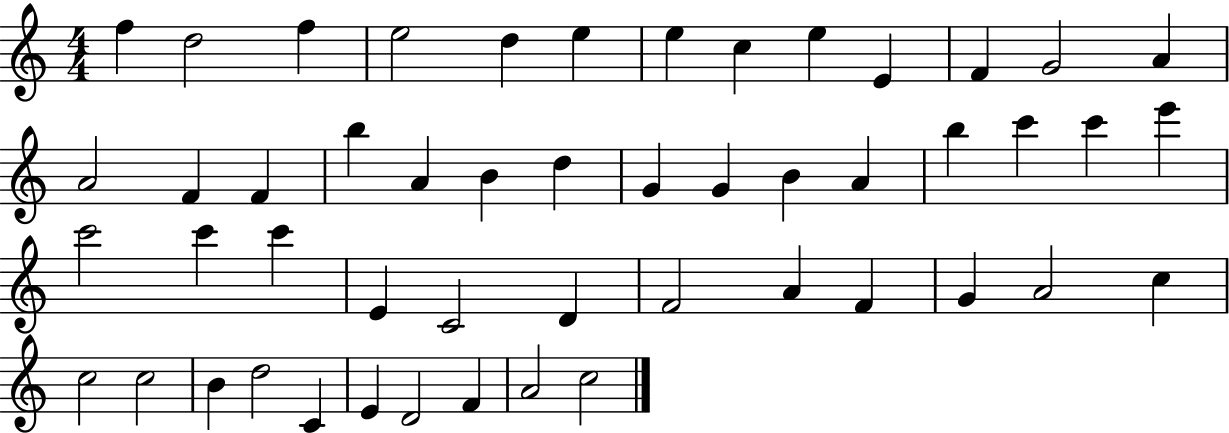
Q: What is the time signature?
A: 4/4